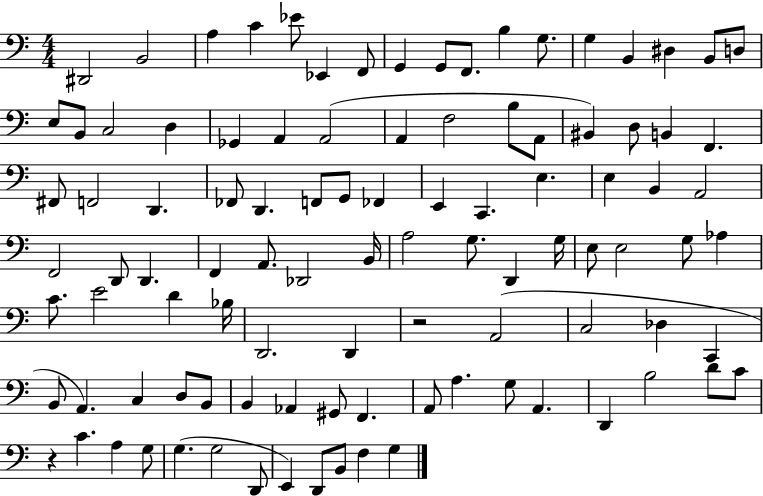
{
  \clef bass
  \numericTimeSignature
  \time 4/4
  \key c \major
  dis,2 b,2 | a4 c'4 ees'8 ees,4 f,8 | g,4 g,8 f,8. b4 g8. | g4 b,4 dis4 b,8 d8 | \break e8 b,8 c2 d4 | ges,4 a,4 a,2( | a,4 f2 b8 a,8 | bis,4) d8 b,4 f,4. | \break fis,8 f,2 d,4. | fes,8 d,4. f,8 g,8 fes,4 | e,4 c,4. e4. | e4 b,4 a,2 | \break f,2 d,8 d,4. | f,4 a,8. des,2 b,16 | a2 g8. d,4 g16 | e8 e2 g8 aes4 | \break c'8. e'2 d'4 bes16 | d,2. d,4 | r2 a,2( | c2 des4 c,4 | \break b,8 a,4.) c4 d8 b,8 | b,4 aes,4 gis,8 f,4. | a,8 a4. g8 a,4. | d,4 b2 d'8 c'8 | \break r4 c'4. a4 g8 | g4.( g2 d,8 | e,4) d,8 b,8 f4 g4 | \bar "|."
}